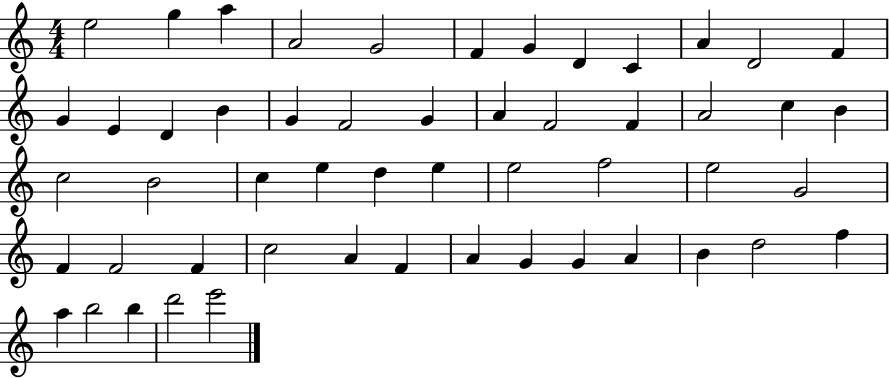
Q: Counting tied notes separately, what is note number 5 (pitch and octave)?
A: G4